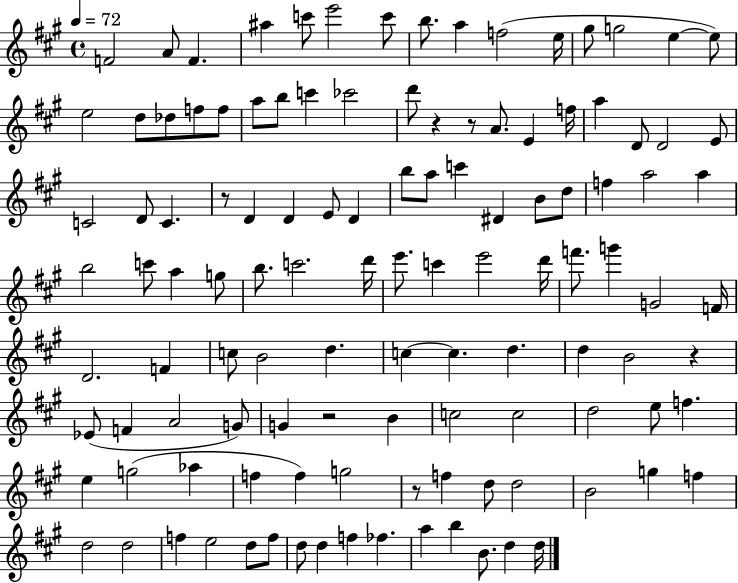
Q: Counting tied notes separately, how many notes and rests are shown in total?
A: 117